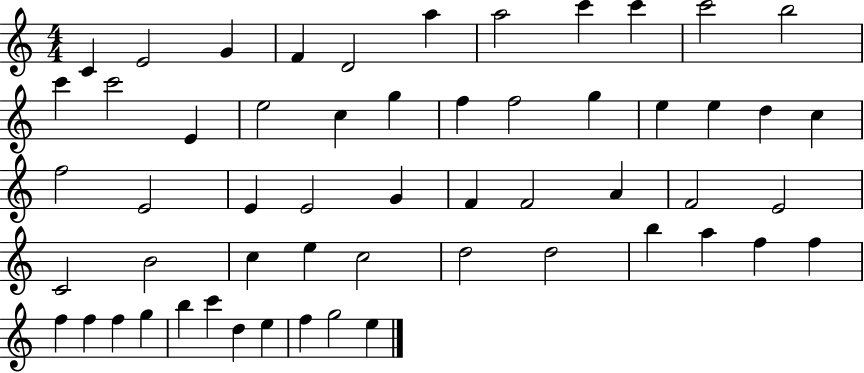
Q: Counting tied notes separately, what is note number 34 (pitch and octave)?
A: E4